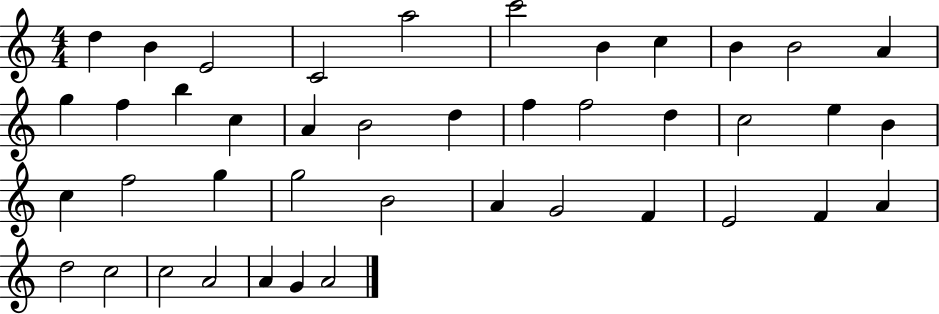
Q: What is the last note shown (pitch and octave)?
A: A4